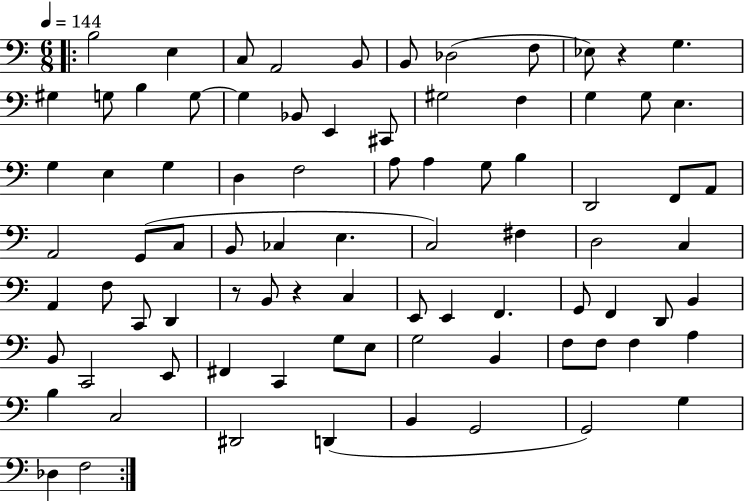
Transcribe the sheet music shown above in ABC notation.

X:1
T:
M:6/8
L:1/8
Q:1/4=144
K:C clef=bass
|: B,4 E,2 | C, A,,4 B,, | B,, (_D,4 F, | _E,) z2 G,3 |
^G,2 =G, B,2 =G,- | G,2 _B,, E,,2 ^C,, | ^G,4 F,2 | G,2 G, E,3 |
G,2 E,2 G,2 | D,2 F,4 | A, A,2 G, B,2 | D,,4 F,, A,, |
A,,4 (G,, C, | B,, _C,2 E,3 | C,4) ^F,2 | D,4 C,2 |
A,,2 F, C,, D,,2 | z B,, z2 C,2 | E,, E,,2 F,,3 | G,, F,,2 D,, B,,2 |
B,, C,,4 E,, | ^F,,2 C,,2 G, E, | G,4 B,,2 | F, F, F,2 A,2 |
B,2 C,4 | ^D,,4 (=D,,2 | B,,2 G,,4 | G,,4) G,2 |
_D,2 F,4 :|